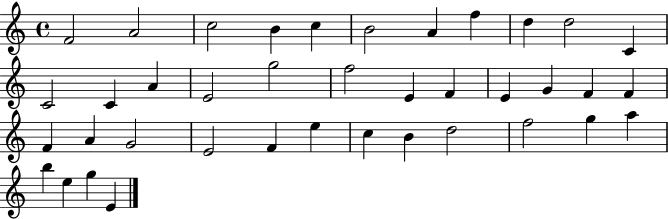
X:1
T:
M:C
L:1/8
K:C
F4 A4 | c4 B2 c2 | B4 A2 f2 | d2 d4 C2 |
C4 C2 A2 | E4 g4 | f4 E2 F2 | E2 G2 F2 F2 |
F2 A2 G4 | E4 F2 e2 | c2 B2 d4 | f4 g2 a2 |
b2 e2 g2 E2 |]